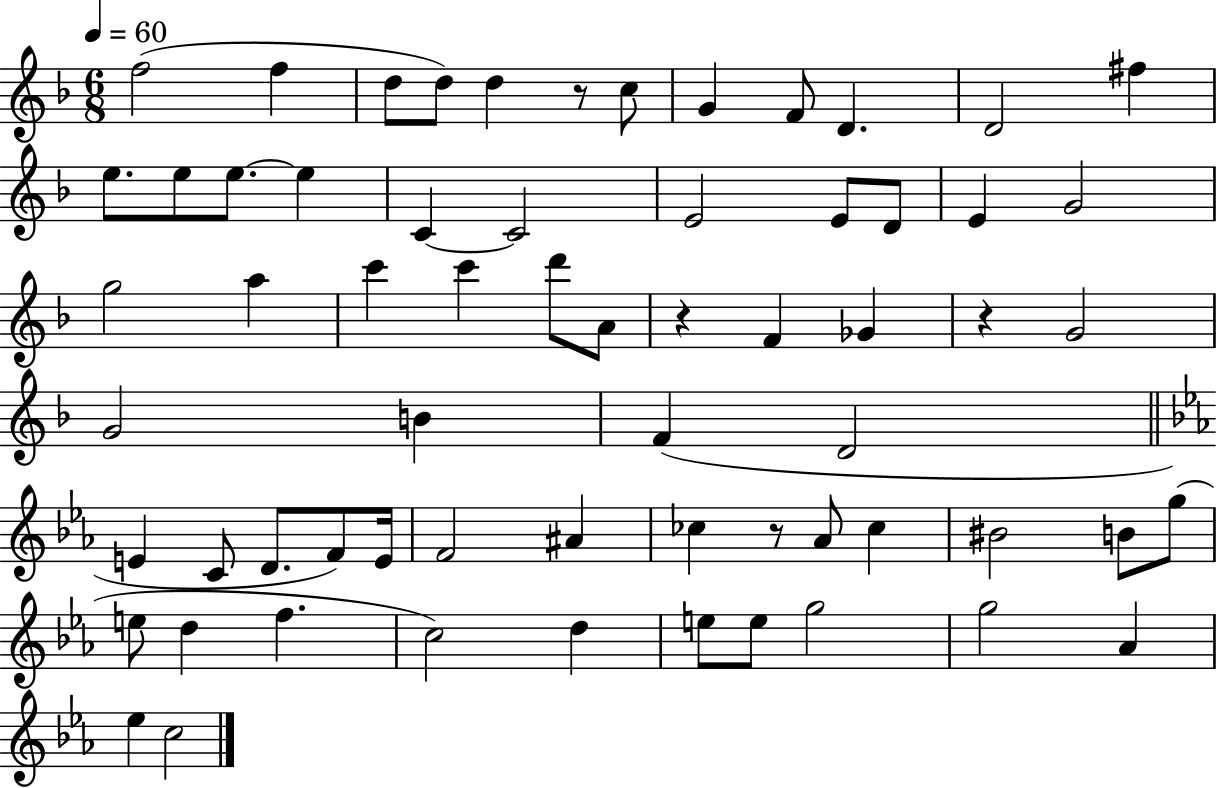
{
  \clef treble
  \numericTimeSignature
  \time 6/8
  \key f \major
  \tempo 4 = 60
  f''2( f''4 | d''8 d''8) d''4 r8 c''8 | g'4 f'8 d'4. | d'2 fis''4 | \break e''8. e''8 e''8.~ e''4 | c'4~ c'2 | e'2 e'8 d'8 | e'4 g'2 | \break g''2 a''4 | c'''4 c'''4 d'''8 a'8 | r4 f'4 ges'4 | r4 g'2 | \break g'2 b'4 | f'4( d'2 | \bar "||" \break \key c \minor e'4 c'8 d'8. f'8) e'16 | f'2 ais'4 | ces''4 r8 aes'8 ces''4 | bis'2 b'8 g''8( | \break e''8 d''4 f''4. | c''2) d''4 | e''8 e''8 g''2 | g''2 aes'4 | \break ees''4 c''2 | \bar "|."
}